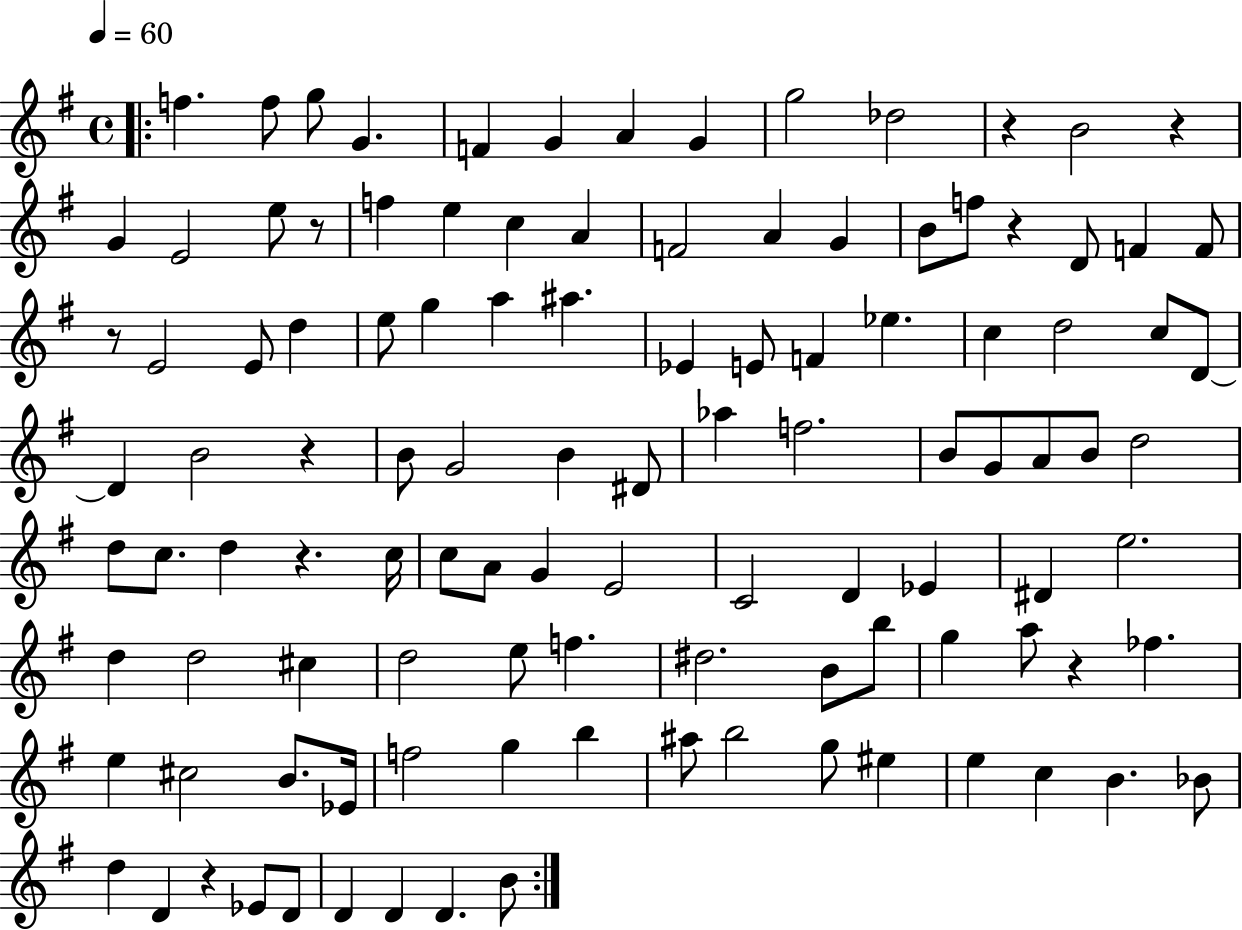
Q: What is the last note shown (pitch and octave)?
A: B4